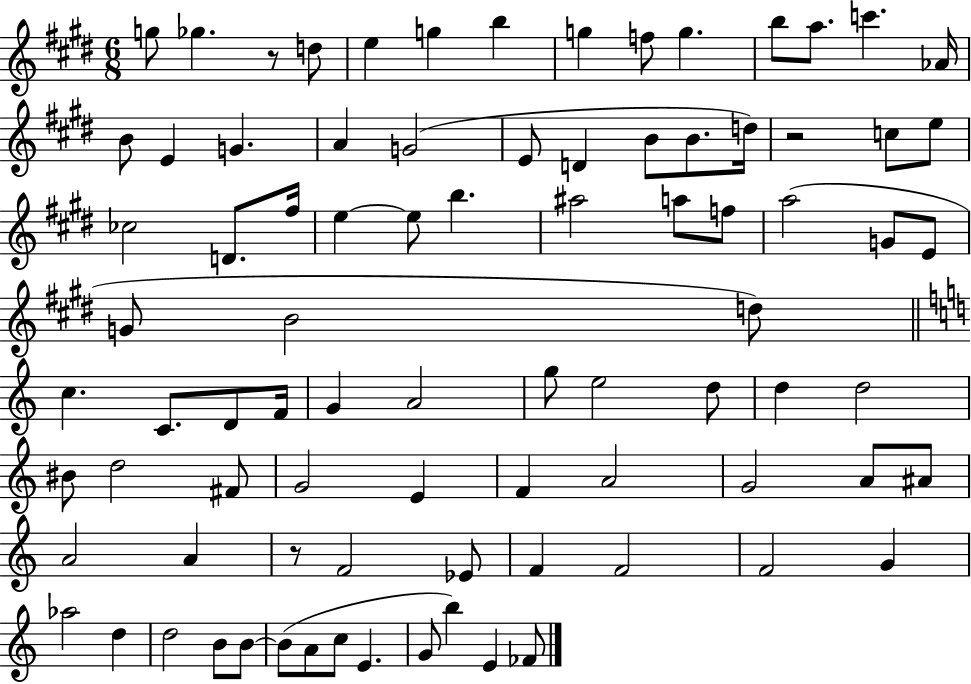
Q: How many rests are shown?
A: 3